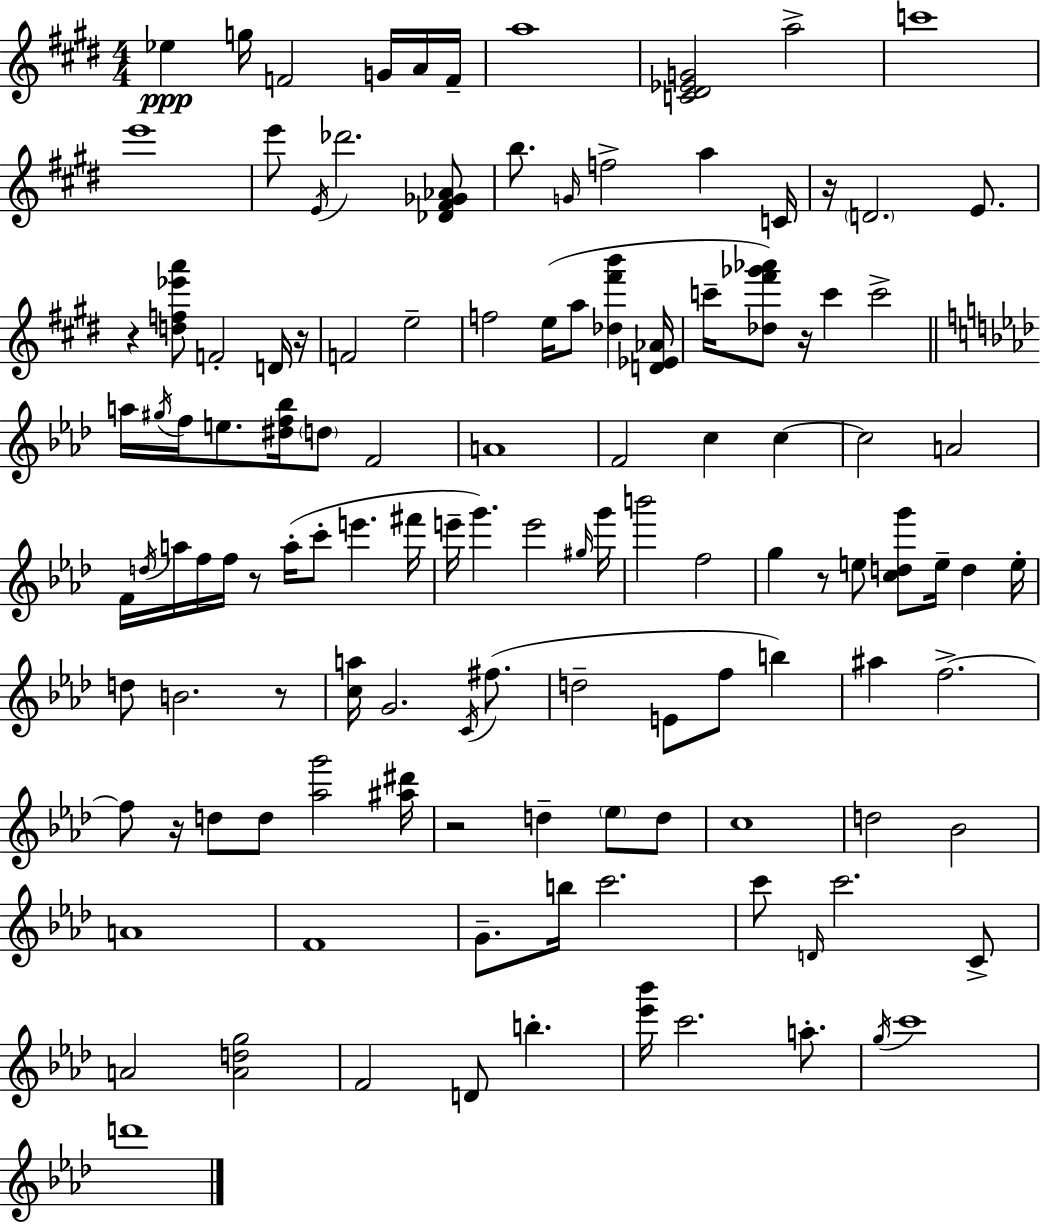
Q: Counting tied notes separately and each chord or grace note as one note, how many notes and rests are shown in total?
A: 123